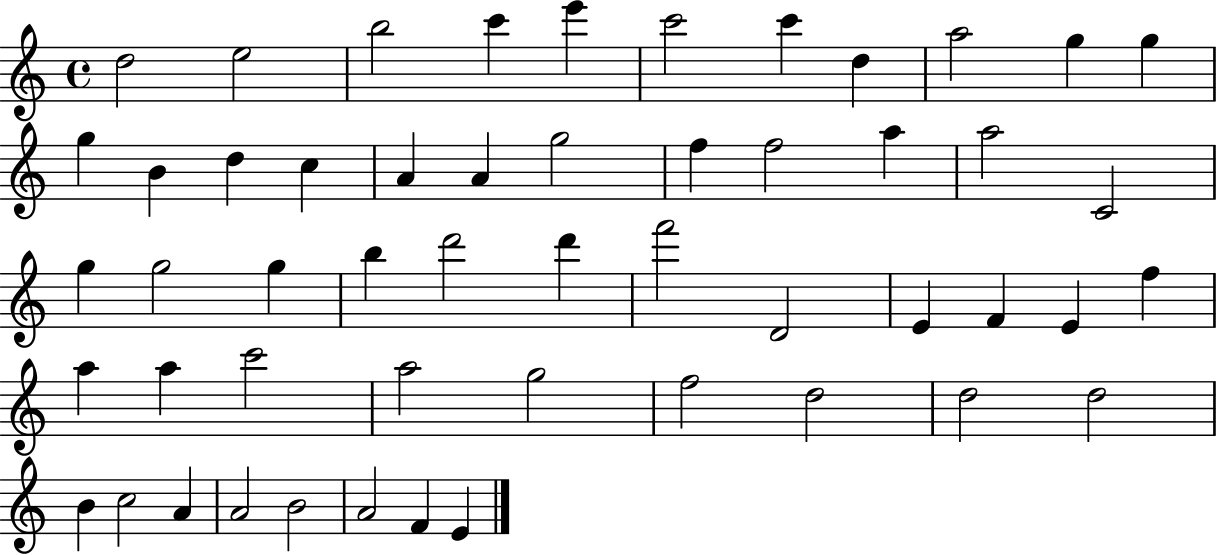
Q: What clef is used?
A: treble